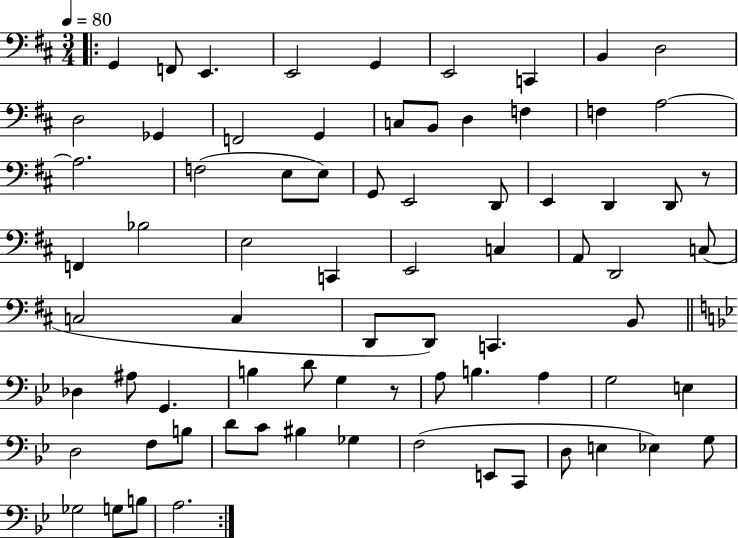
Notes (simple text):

G2/q F2/e E2/q. E2/h G2/q E2/h C2/q B2/q D3/h D3/h Gb2/q F2/h G2/q C3/e B2/e D3/q F3/q F3/q A3/h A3/h. F3/h E3/e E3/e G2/e E2/h D2/e E2/q D2/q D2/e R/e F2/q Bb3/h E3/h C2/q E2/h C3/q A2/e D2/h C3/e C3/h C3/q D2/e D2/e C2/q. B2/e Db3/q A#3/e G2/q. B3/q D4/e G3/q R/e A3/e B3/q. A3/q G3/h E3/q D3/h F3/e B3/e D4/e C4/e B#3/q Gb3/q F3/h E2/e C2/e D3/e E3/q Eb3/q G3/e Gb3/h G3/e B3/e A3/h.